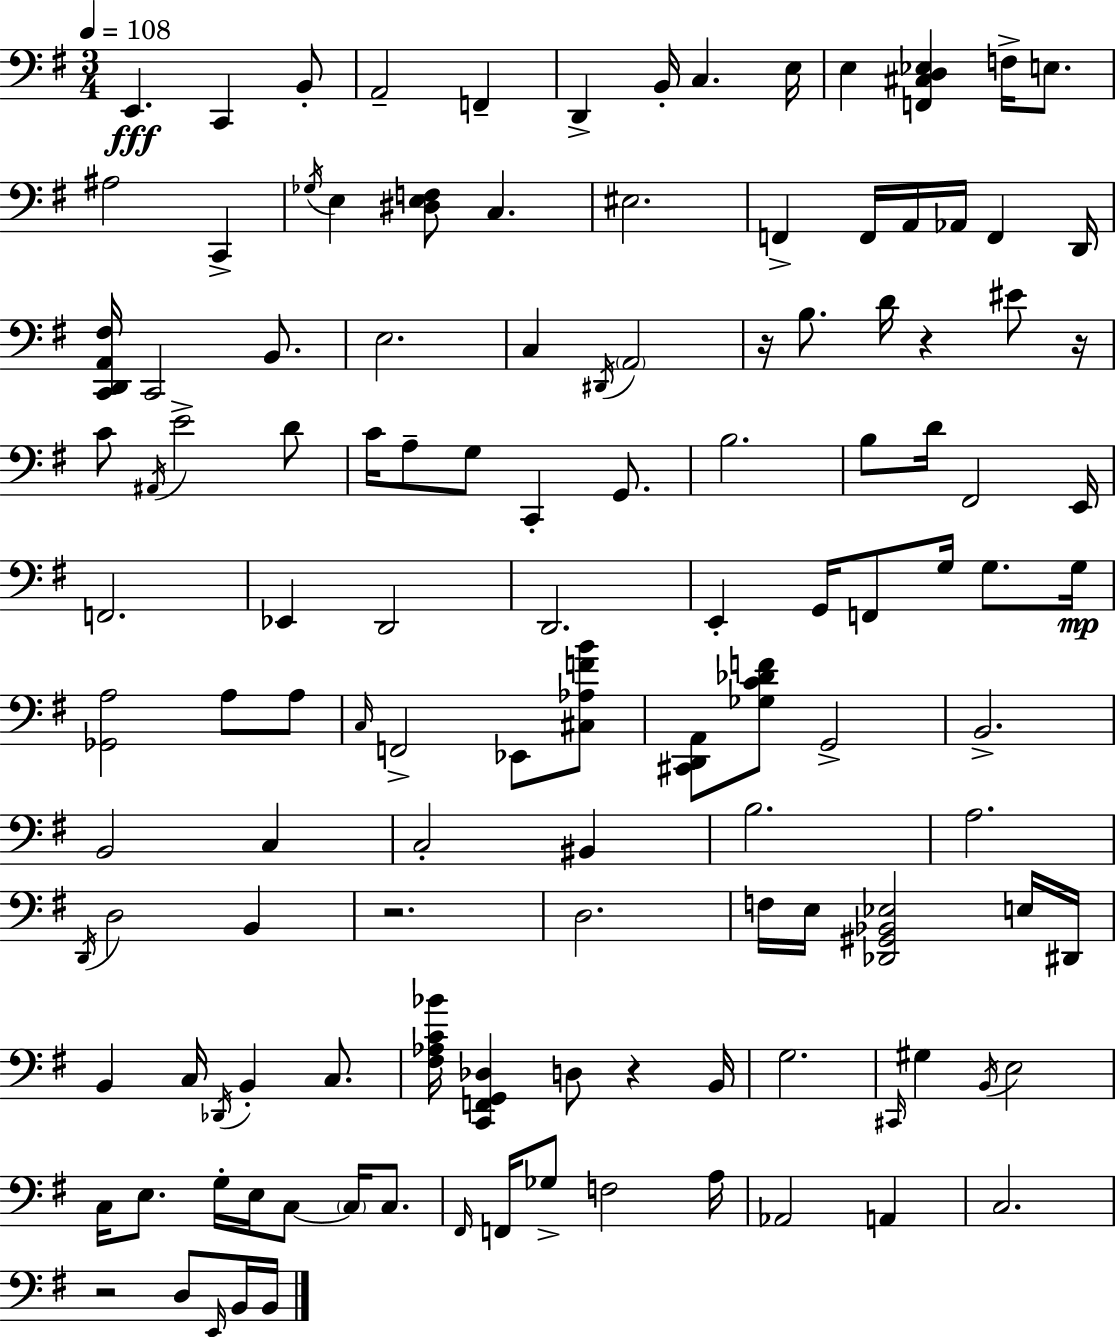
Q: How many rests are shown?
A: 6